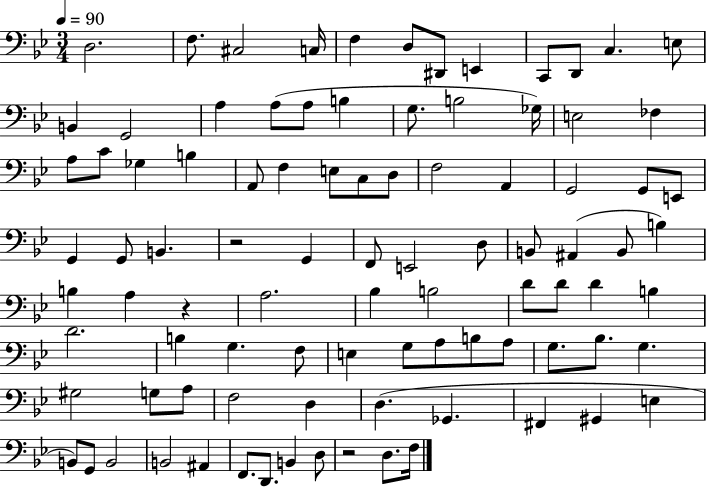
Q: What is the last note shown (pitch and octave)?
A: F3